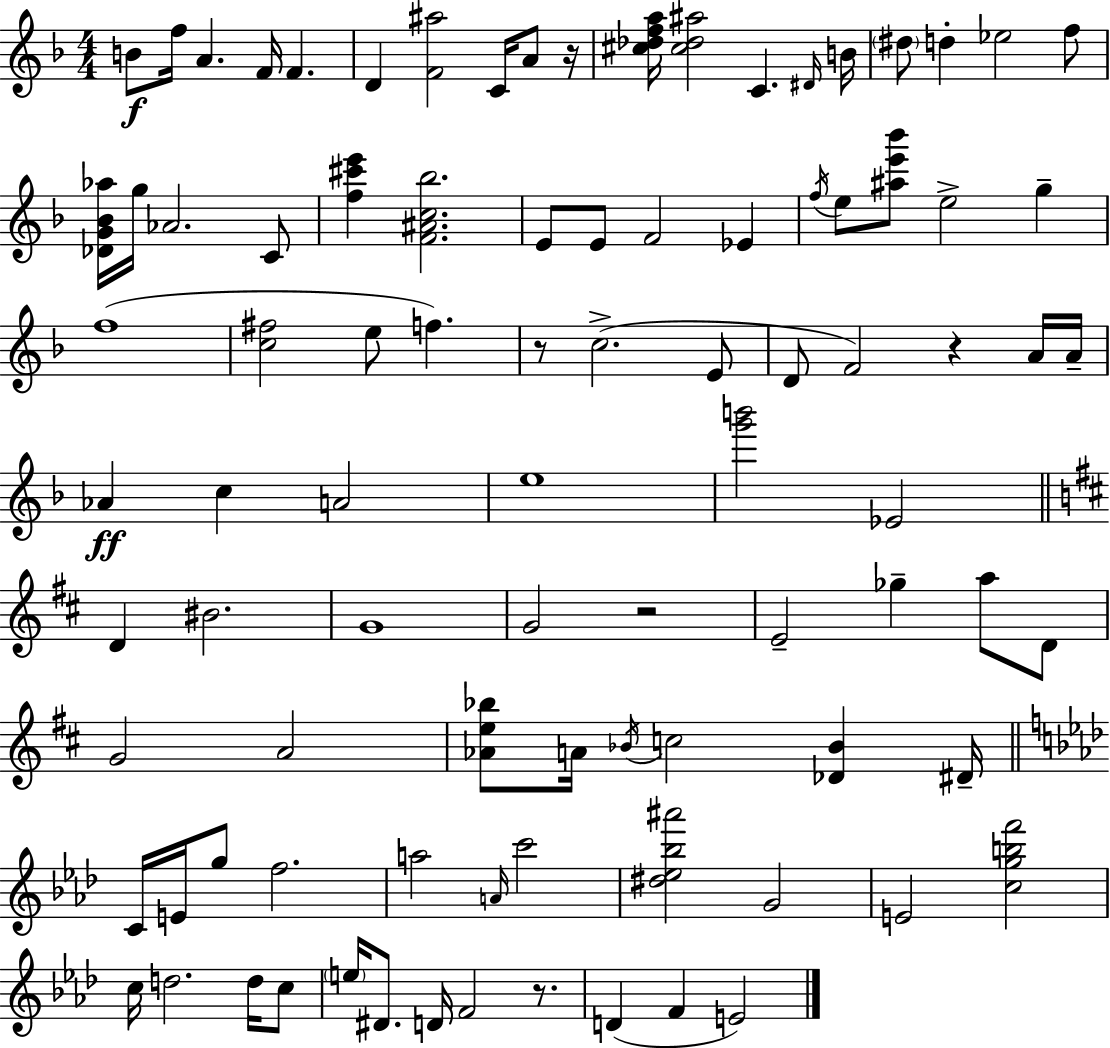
B4/e F5/s A4/q. F4/s F4/q. D4/q [F4,A#5]/h C4/s A4/e R/s [C#5,Db5,F5,A5]/s [C#5,Db5,A#5]/h C4/q. {D#4/s} B4/s D#5/e D5/q Eb5/h F5/e [Db4,G4,Bb4,Ab5]/s G5/s Ab4/h. C4/e [F5,C#6,E6]/q [F4,A#4,C5,Bb5]/h. E4/e E4/e F4/h Eb4/q {F5/s} E5/e [A#5,E6,Bb6]/e E5/h G5/q F5/w [C5,F#5]/h E5/e F5/q. R/e C5/h. E4/e D4/e F4/h R/q A4/s A4/s Ab4/q C5/q A4/h E5/w [G6,B6]/h Eb4/h D4/q B#4/h. G4/w G4/h R/h E4/h Gb5/q A5/e D4/e G4/h A4/h [Ab4,E5,Bb5]/e A4/s {Bb4/s} C5/h [Db4,Bb4]/q D#4/s C4/s E4/s G5/e F5/h. A5/h {A4/s} C6/h [D#5,Eb5,Bb5,A#6]/h G4/h E4/h [C5,G5,B5,F6]/h C5/s D5/h. D5/s C5/e E5/s D#4/e. D4/s F4/h R/e. D4/q F4/q E4/h